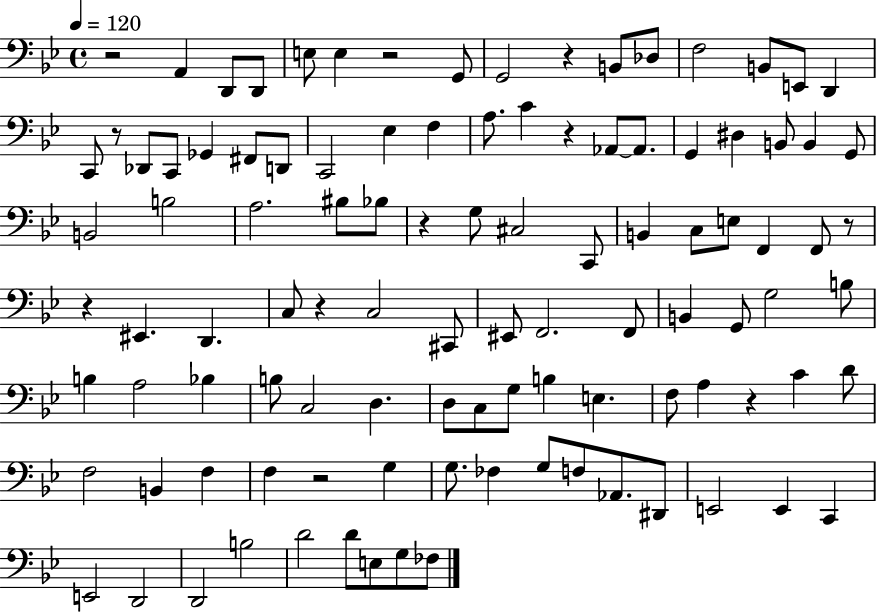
{
  \clef bass
  \time 4/4
  \defaultTimeSignature
  \key bes \major
  \tempo 4 = 120
  r2 a,4 d,8 d,8 | e8 e4 r2 g,8 | g,2 r4 b,8 des8 | f2 b,8 e,8 d,4 | \break c,8 r8 des,8 c,8 ges,4 fis,8 d,8 | c,2 ees4 f4 | a8. c'4 r4 aes,8~ aes,8. | g,4 dis4 b,8 b,4 g,8 | \break b,2 b2 | a2. bis8 bes8 | r4 g8 cis2 c,8 | b,4 c8 e8 f,4 f,8 r8 | \break r4 eis,4. d,4. | c8 r4 c2 cis,8 | eis,8 f,2. f,8 | b,4 g,8 g2 b8 | \break b4 a2 bes4 | b8 c2 d4. | d8 c8 g8 b4 e4. | f8 a4 r4 c'4 d'8 | \break f2 b,4 f4 | f4 r2 g4 | g8. fes4 g8 f8 aes,8. dis,8 | e,2 e,4 c,4 | \break e,2 d,2 | d,2 b2 | d'2 d'8 e8 g8 fes8 | \bar "|."
}